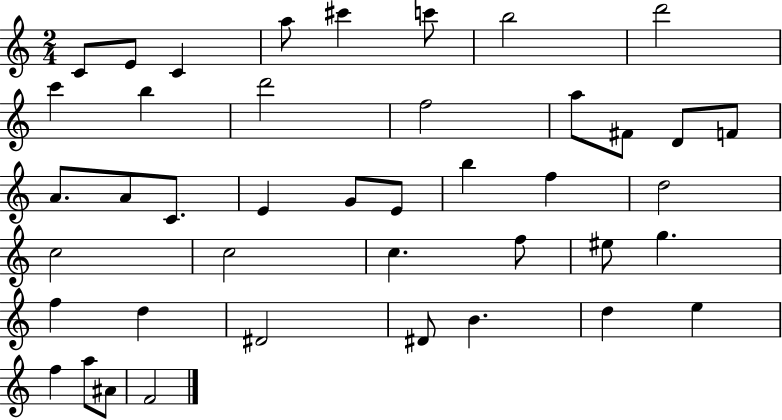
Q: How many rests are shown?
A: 0